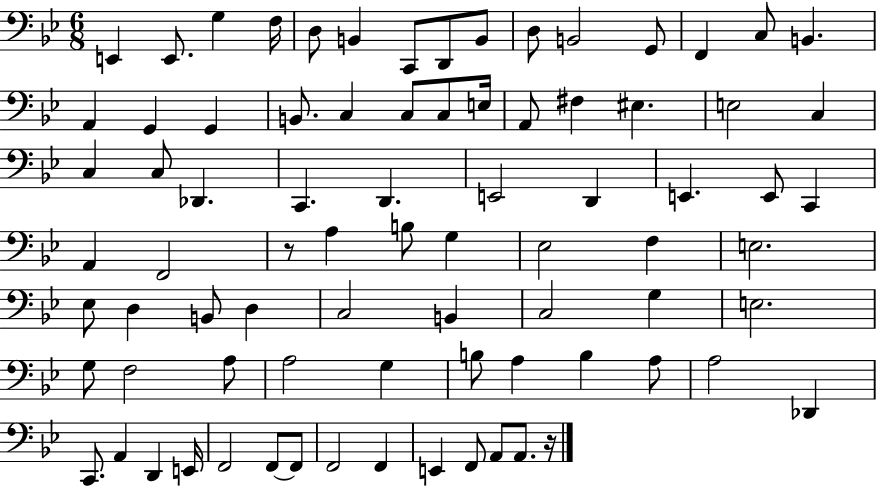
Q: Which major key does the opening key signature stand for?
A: Bb major